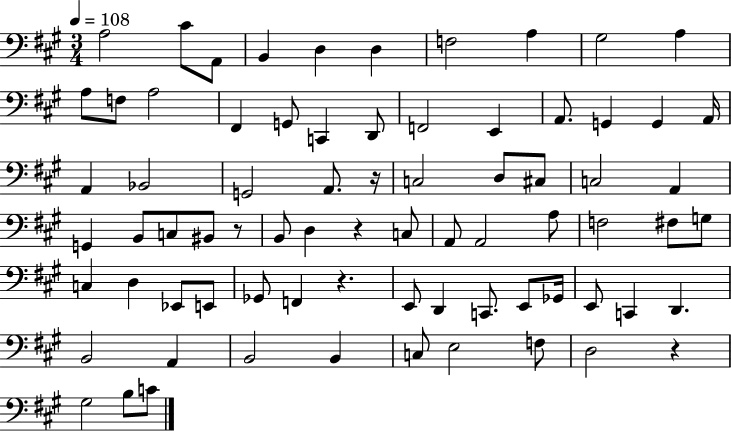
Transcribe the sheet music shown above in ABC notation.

X:1
T:
M:3/4
L:1/8
Q:1/4=108
K:A clef=bass
A,4 C A,, | B,,2 D,2 D,2 | =F,4 A,2 | G,4 A,2 |
A, =F, A,4 | F,,2 =G,, =C,,2 D,, | =F,,4 E,,2 | A,,3/2 =G,,2 =G,,2 A,,/2 |
A,,2 _B,,4 | =G,,4 A,,3/2 z/2 | =C,4 D, ^C, | =C,4 A,,2 |
=G,,2 B,, =C, ^B,, z | B,, D,2 z2 =C, | A,, A,,4 A, | =F,4 ^F, =G, |
=C,2 D,2 _E,, =E,, | _G,, =F,,2 z3 | E,, D,,2 =C,,3/2 E,, _G,,/2 | E,, =C,,2 D,,3 |
B,,4 A,,2 | B,,4 B,,2 | =C, E,4 =F, | D,4 z2 |
G,4 B, =C |]